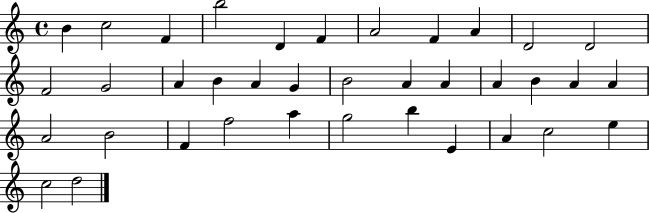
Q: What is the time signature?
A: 4/4